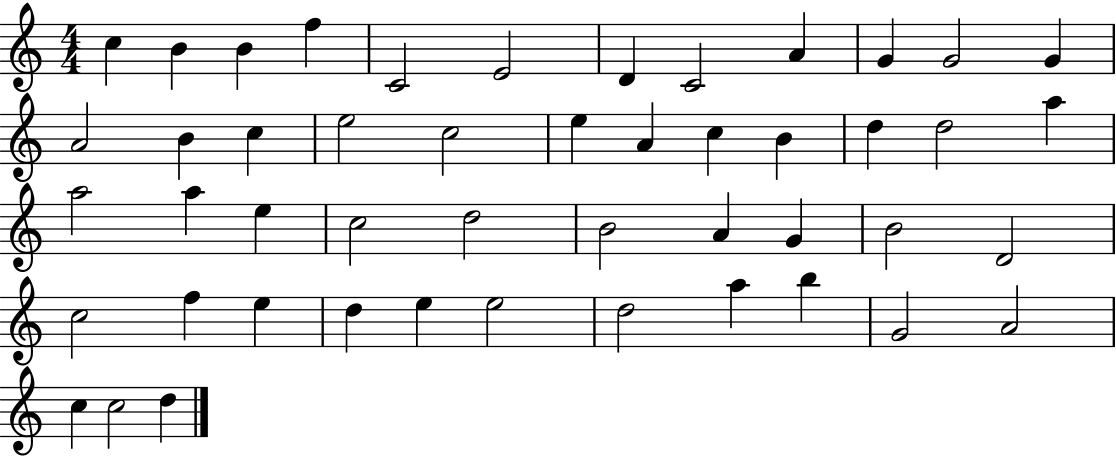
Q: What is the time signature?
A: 4/4